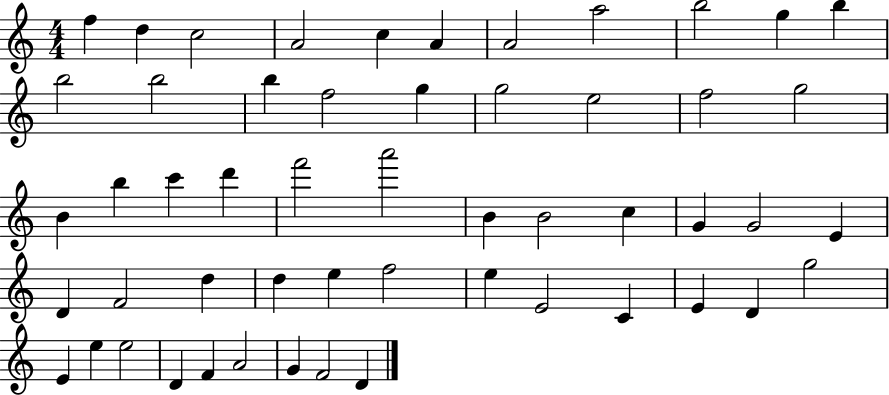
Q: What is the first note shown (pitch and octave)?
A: F5